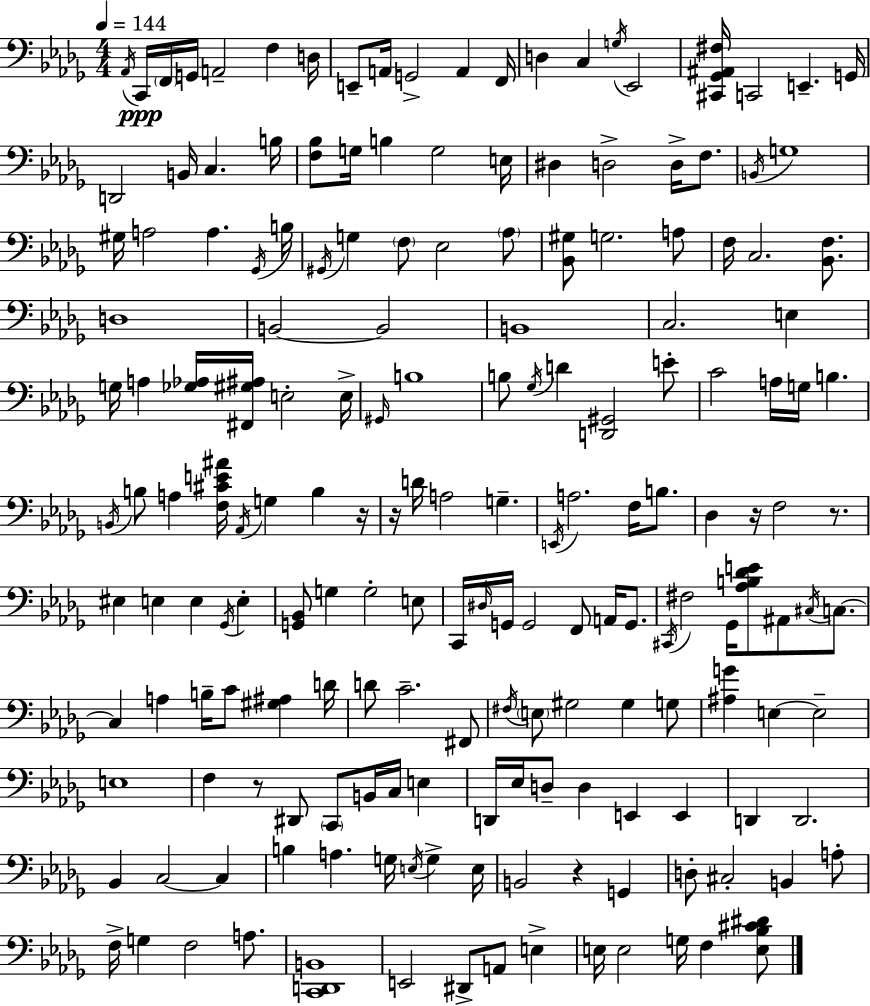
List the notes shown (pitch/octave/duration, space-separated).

{Ab2/s} C2/s F2/s G2/s A2/h F3/q D3/s E2/e A2/s G2/h A2/q F2/s D3/q C3/q {G3/s} Eb2/h [C#2,Gb2,A#2,F#3]/s C2/h E2/q. G2/s D2/h B2/s C3/q. B3/s [F3,Bb3]/e G3/s B3/q G3/h E3/s D#3/q D3/h D3/s F3/e. {B2/s} G3/w G#3/s A3/h A3/q. {Gb2/s} B3/s {G#2/s} G3/q F3/e Eb3/h Ab3/e [Bb2,G#3]/e G3/h. A3/e F3/s C3/h. [Bb2,F3]/e. D3/w B2/h B2/h B2/w C3/h. E3/q G3/s A3/q [Gb3,Ab3]/s [F#2,G#3,A#3]/s E3/h E3/s {G#2/s} B3/w B3/e {Gb3/s} D4/q [D2,G#2]/h E4/e C4/h A3/s G3/s B3/q. {B2/s} B3/e A3/q [F3,C#4,E4,A#4]/s {Ab2/s} G3/q B3/q R/s R/s D4/s A3/h G3/q. {E2/s} A3/h. F3/s B3/e. Db3/q R/s F3/h R/e. E#3/q E3/q E3/q {Gb2/s} E3/q [G2,Bb2]/e G3/q G3/h E3/e C2/s {D#3/s} G2/s G2/h F2/e A2/s G2/e. {C#2/s} F#3/h Gb2/s [Ab3,B3,Db4,E4]/e A#2/e {C#3/s} C3/e. C3/q A3/q B3/s C4/e [G#3,A#3]/q D4/s D4/e C4/h. F#2/e {F#3/s} E3/e G#3/h G#3/q G3/e [A#3,G4]/q E3/q E3/h E3/w F3/q R/e D#2/e C2/e B2/s C3/s E3/q D2/s Eb3/s D3/e D3/q E2/q E2/q D2/q D2/h. Bb2/q C3/h C3/q B3/q A3/q. G3/s {E3/s} G3/q E3/s B2/h R/q G2/q D3/e C#3/h B2/q A3/e F3/s G3/q F3/h A3/e. [C2,D2,B2]/w E2/h D#2/e A2/e E3/q E3/s E3/h G3/s F3/q [E3,Bb3,C#4,D#4]/e